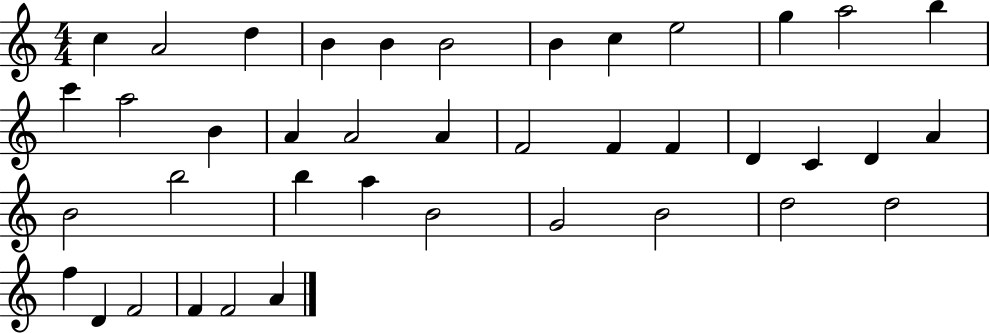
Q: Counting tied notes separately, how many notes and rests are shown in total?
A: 40